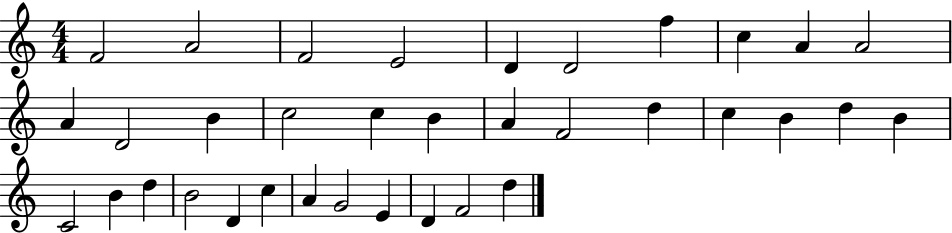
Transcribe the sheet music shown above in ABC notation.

X:1
T:
M:4/4
L:1/8
K:C
F4 A4 | F4 E4 | D2 D4 f2 | c2 A2 A4 |
A2 D4 B2 | c4 c2 B2 | A2 F4 d2 | c2 B2 d2 B2 |
C4 B2 d2 | B4 D2 c2 | A2 G4 E2 | D2 F4 d2 |]